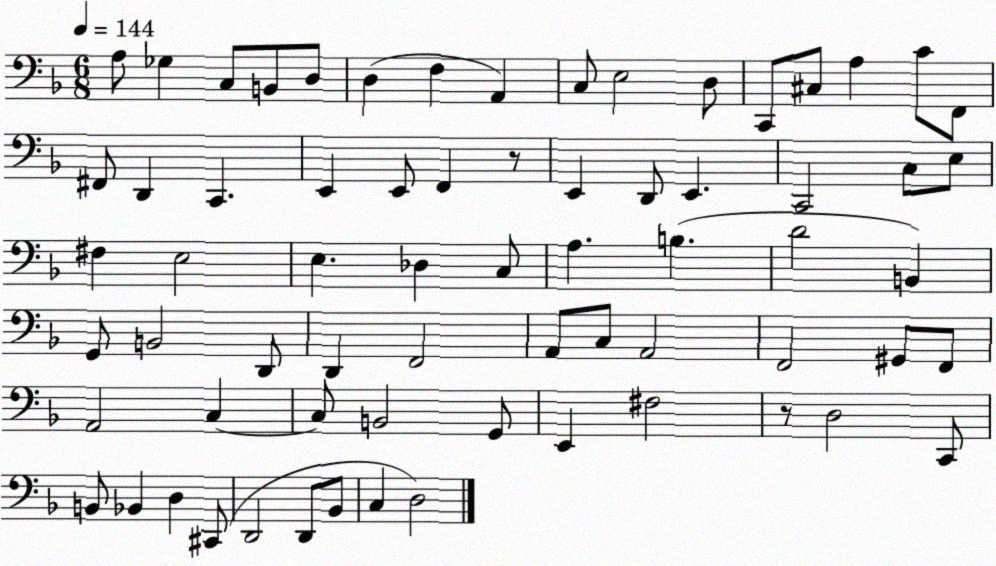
X:1
T:
M:6/8
L:1/8
Q:1/4=144
K:F clef=bass
A, _G,2 C, =B,, D, | (D,2 F,2 A,,2) | C, E,4 D, | C,, ^C, A,2 =C F,, |
^F,, D,,2 C,,3 | E,,2 E,, F,,2 z | E,,2 D,, E,,3 | C,,4 C, E, |
^F,2 E,4 | E,3 _D,2 C, | A,3 (=B,3 | D4 =B,,2) |
G,, =B,,4 D,, | D,,2 F,,4 | A,, C, A,,4 | F,,4 ^G,, F,, |
A,,4 C,2- | C, =B,,4 G,, | E,,2 ^F,4 | z D,4 C,, |
=B,, _B,,2 D,2 (^C,, | D,,4 D,, B,, | C,2 D,4) |]